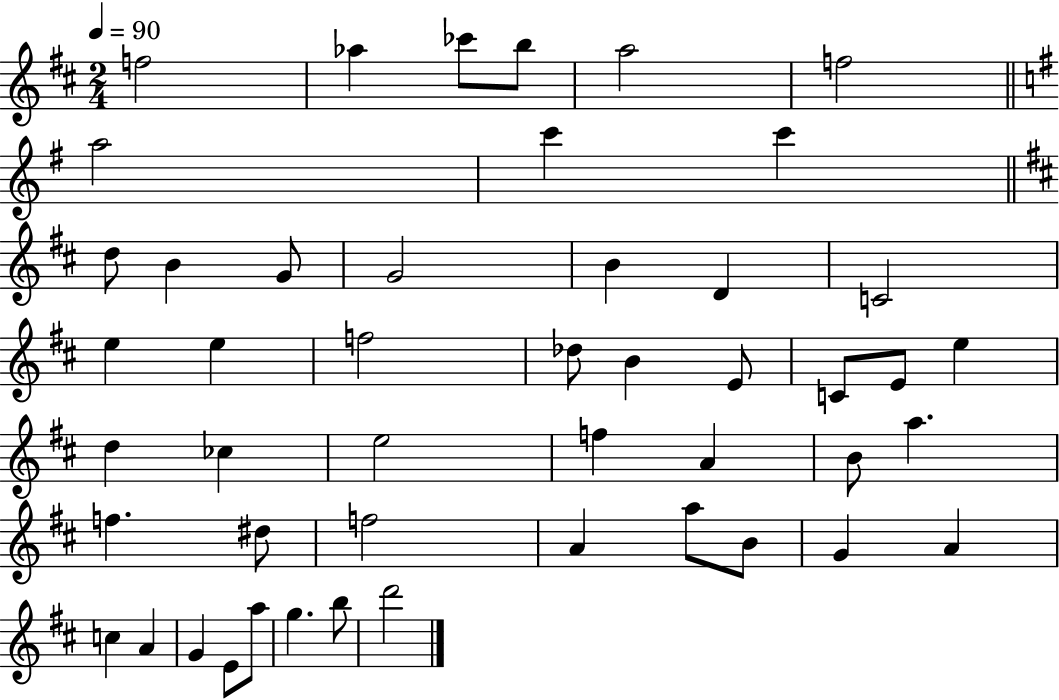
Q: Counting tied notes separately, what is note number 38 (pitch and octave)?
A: B4